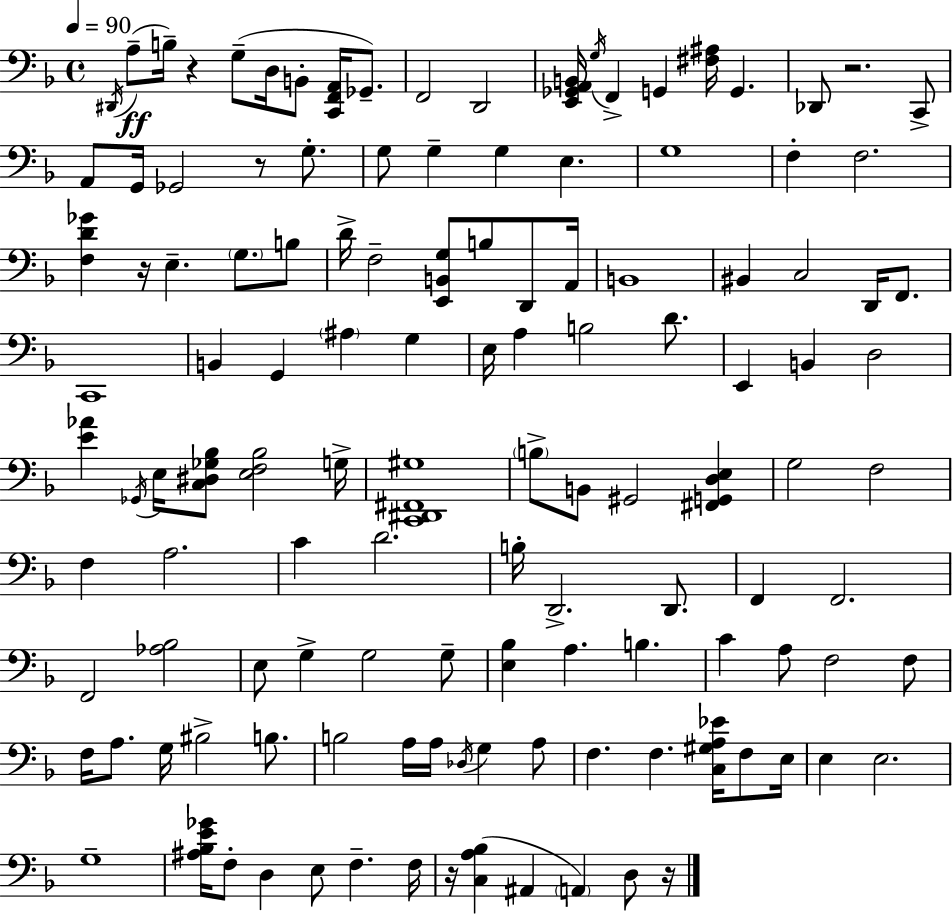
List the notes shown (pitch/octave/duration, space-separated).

{D#2/s} A3/e B3/s R/q G3/e D3/s B2/e [C2,F2,A2]/s Gb2/e. F2/h D2/h [E2,Gb2,A2,B2]/s {G3/s} F2/q G2/q [F#3,A#3]/s G2/q. Db2/e R/h. C2/e A2/e G2/s Gb2/h R/e G3/e. G3/e G3/q G3/q E3/q. G3/w F3/q F3/h. [F3,D4,Gb4]/q R/s E3/q. G3/e. B3/e D4/s F3/h [E2,B2,G3]/e B3/e D2/e A2/s B2/w B#2/q C3/h D2/s F2/e. C2/w B2/q G2/q A#3/q G3/q E3/s A3/q B3/h D4/e. E2/q B2/q D3/h [E4,Ab4]/q {Gb2/s} E3/s [C3,D#3,Gb3,Bb3]/e [E3,F3,Bb3]/h G3/s [C2,D#2,F#2,G#3]/w B3/e B2/e G#2/h [F#2,G2,D3,E3]/q G3/h F3/h F3/q A3/h. C4/q D4/h. B3/s D2/h. D2/e. F2/q F2/h. F2/h [Ab3,Bb3]/h E3/e G3/q G3/h G3/e [E3,Bb3]/q A3/q. B3/q. C4/q A3/e F3/h F3/e F3/s A3/e. G3/s B#3/h B3/e. B3/h A3/s A3/s {Db3/s} G3/q A3/e F3/q. F3/q. [C3,G#3,A3,Eb4]/s F3/e E3/s E3/q E3/h. G3/w [A#3,Bb3,E4,Gb4]/s F3/e D3/q E3/e F3/q. F3/s R/s [C3,A3,Bb3]/q A#2/q A2/q D3/e R/s